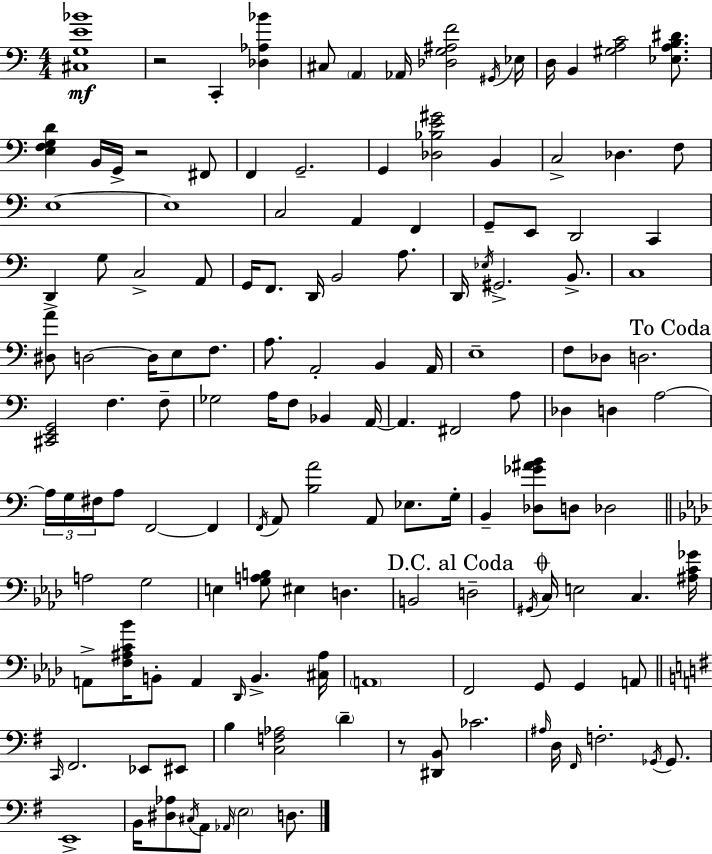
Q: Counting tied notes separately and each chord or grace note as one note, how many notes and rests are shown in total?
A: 142